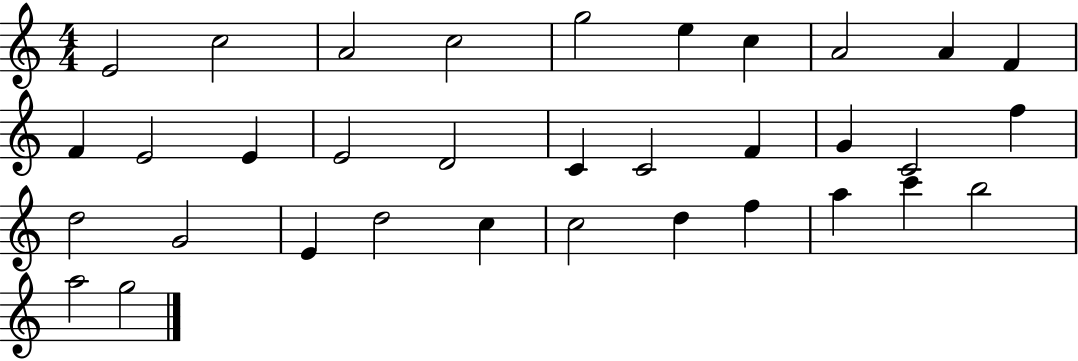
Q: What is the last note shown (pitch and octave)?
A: G5